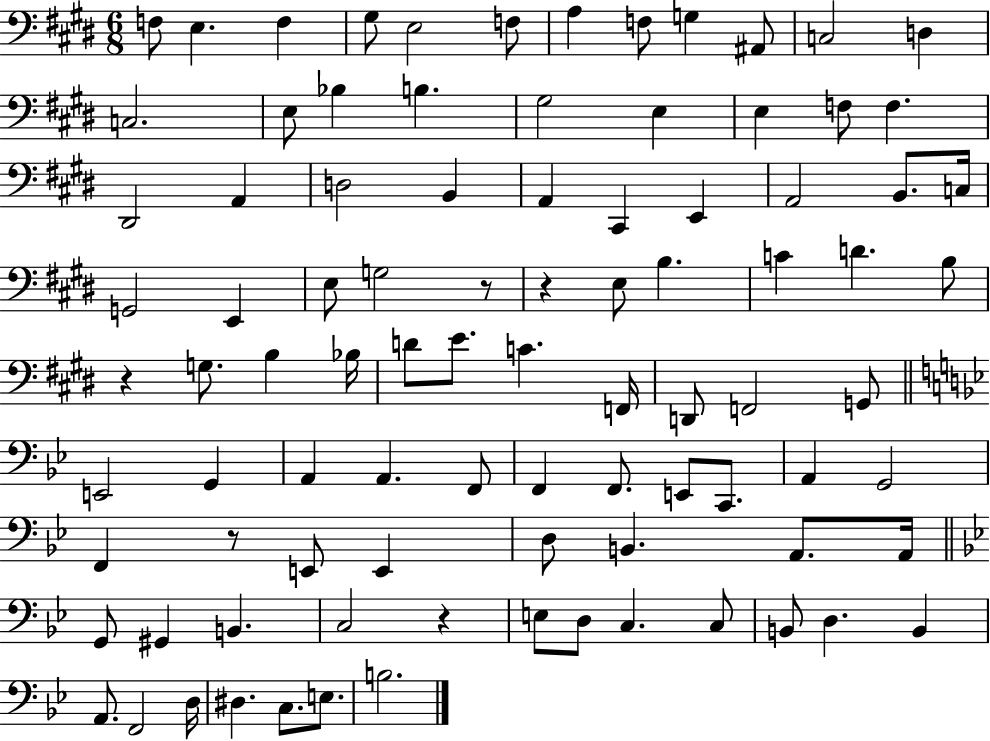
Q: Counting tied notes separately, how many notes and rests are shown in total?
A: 91